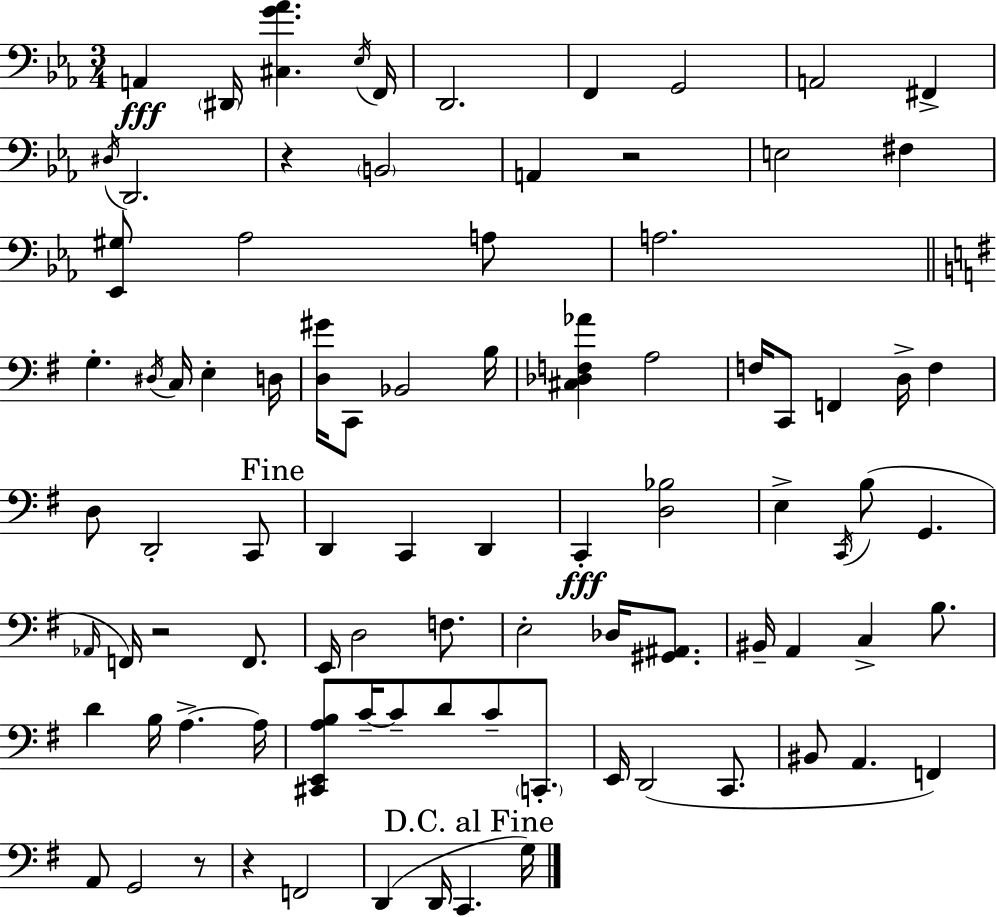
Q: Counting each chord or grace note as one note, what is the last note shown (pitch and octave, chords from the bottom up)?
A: G3